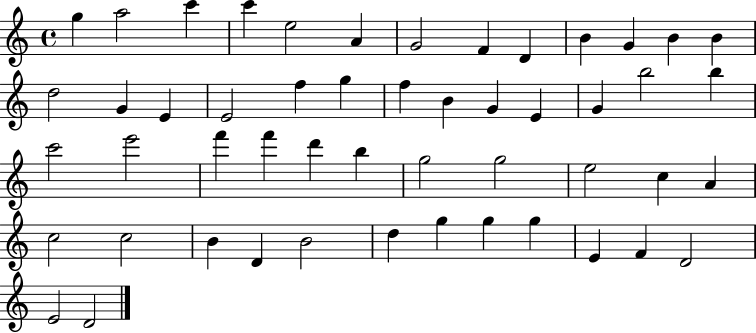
X:1
T:
M:C
L:1/8
K:C
g2 a4 c'2 | c'2 e4 A2 | G4 F2 D2 | B2 G2 B2 B2 |
d4 G2 E2 | E4 f2 g2 | f2 B2 G2 E2 | G2 b4 b2 |
c'4 e'4 | f'2 f'2 d'2 b2 | g4 g4 | e4 c2 A2 |
c4 c4 | B2 D2 B4 | d2 g2 g2 g2 | E2 F2 D4 |
E4 D4 |]